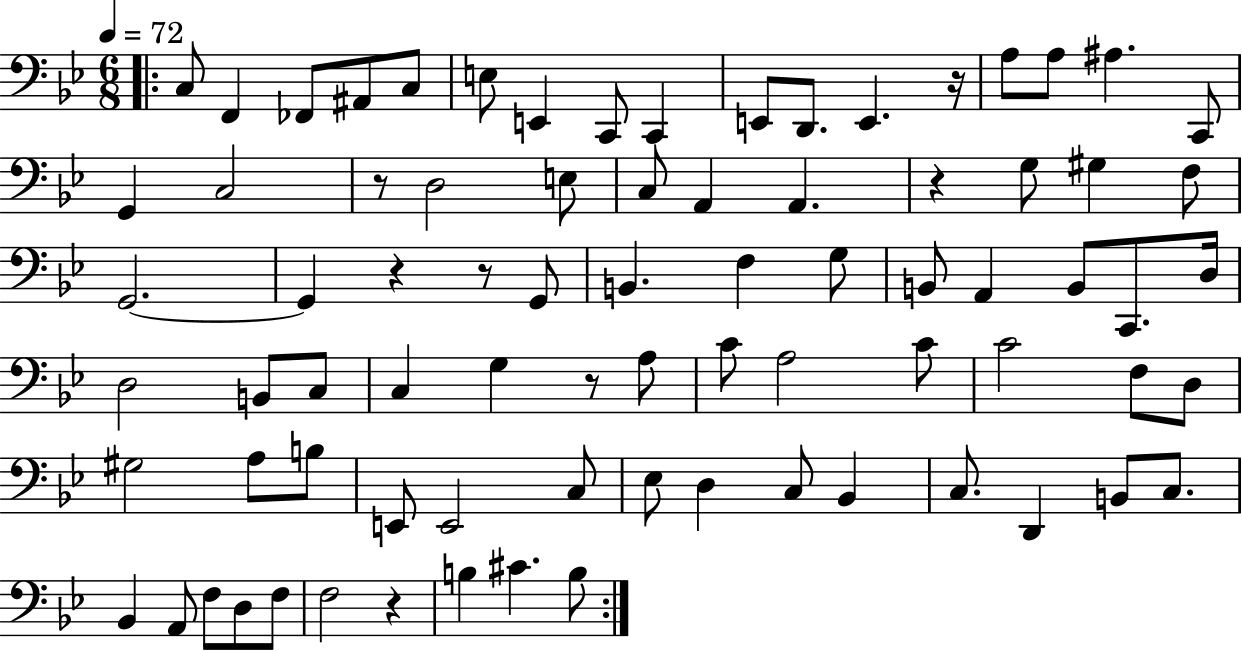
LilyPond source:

{
  \clef bass
  \numericTimeSignature
  \time 6/8
  \key bes \major
  \tempo 4 = 72
  \repeat volta 2 { \bar ".|:" c8 f,4 fes,8 ais,8 c8 | e8 e,4 c,8 c,4 | e,8 d,8. e,4. r16 | a8 a8 ais4. c,8 | \break g,4 c2 | r8 d2 e8 | c8 a,4 a,4. | r4 g8 gis4 f8 | \break g,2.~ | g,4 r4 r8 g,8 | b,4. f4 g8 | b,8 a,4 b,8 c,8. d16 | \break d2 b,8 c8 | c4 g4 r8 a8 | c'8 a2 c'8 | c'2 f8 d8 | \break gis2 a8 b8 | e,8 e,2 c8 | ees8 d4 c8 bes,4 | c8. d,4 b,8 c8. | \break bes,4 a,8 f8 d8 f8 | f2 r4 | b4 cis'4. b8 | }
}